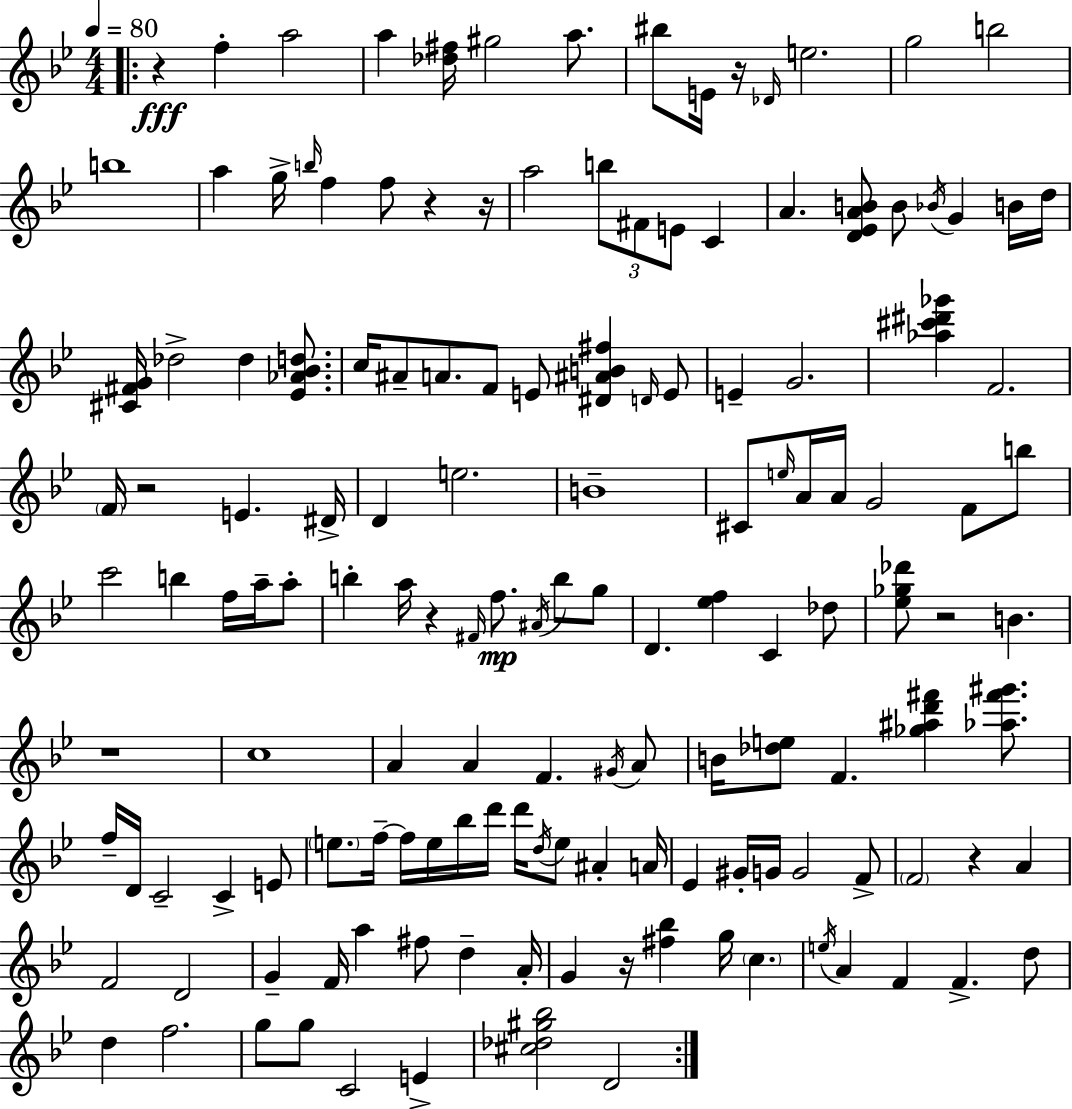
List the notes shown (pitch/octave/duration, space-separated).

R/q F5/q A5/h A5/q [Db5,F#5]/s G#5/h A5/e. B#5/e E4/s R/s {Db4/s} E5/h. G5/h B5/h B5/w A5/q G5/s {B5/s} F5/q F5/e R/q R/s A5/h 3(B5/e F#4/e E4/e) C4/q A4/q. [D4,Eb4,A4,B4]/e B4/e {Bb4/s} G4/q B4/s D5/s [C#4,F#4,G4]/s Db5/h Db5/q [Eb4,Ab4,Bb4,D5]/e. C5/s A#4/e A4/e. F4/e E4/e [D#4,A#4,B4,F#5]/q {D4/s} E4/e E4/q G4/h. [Ab5,C#6,D#6,Gb6]/q F4/h. F4/s R/h E4/q. D#4/s D4/q E5/h. B4/w C#4/e {E5/s} A4/s A4/s G4/h F4/e B5/e C6/h B5/q F5/s A5/s A5/e B5/q A5/s R/q {F#4/s} F5/e. {A#4/s} B5/e G5/e D4/q. [Eb5,F5]/q C4/q Db5/e [Eb5,Gb5,Db6]/e R/h B4/q. R/w C5/w A4/q A4/q F4/q. {G#4/s} A4/e B4/s [Db5,E5]/e F4/q. [Gb5,A#5,D6,F#6]/q [Ab5,F#6,G#6]/e. F5/s D4/s C4/h C4/q E4/e E5/e. F5/s F5/s E5/s Bb5/s D6/s D6/s {D5/s} E5/e A#4/q A4/s Eb4/q G#4/s G4/s G4/h F4/e F4/h R/q A4/q F4/h D4/h G4/q F4/s A5/q F#5/e D5/q A4/s G4/q R/s [F#5,Bb5]/q G5/s C5/q. {E5/s} A4/q F4/q F4/q. D5/e D5/q F5/h. G5/e G5/e C4/h E4/q [C#5,Db5,G#5,Bb5]/h D4/h